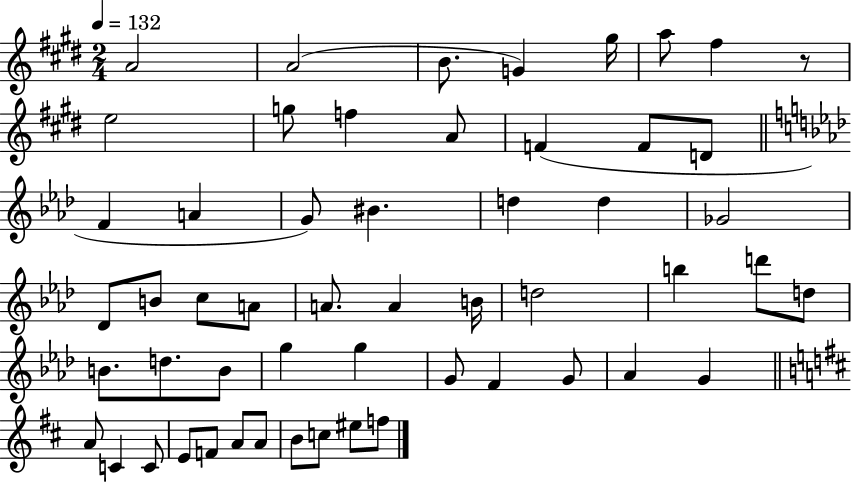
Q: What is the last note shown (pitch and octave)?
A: F5